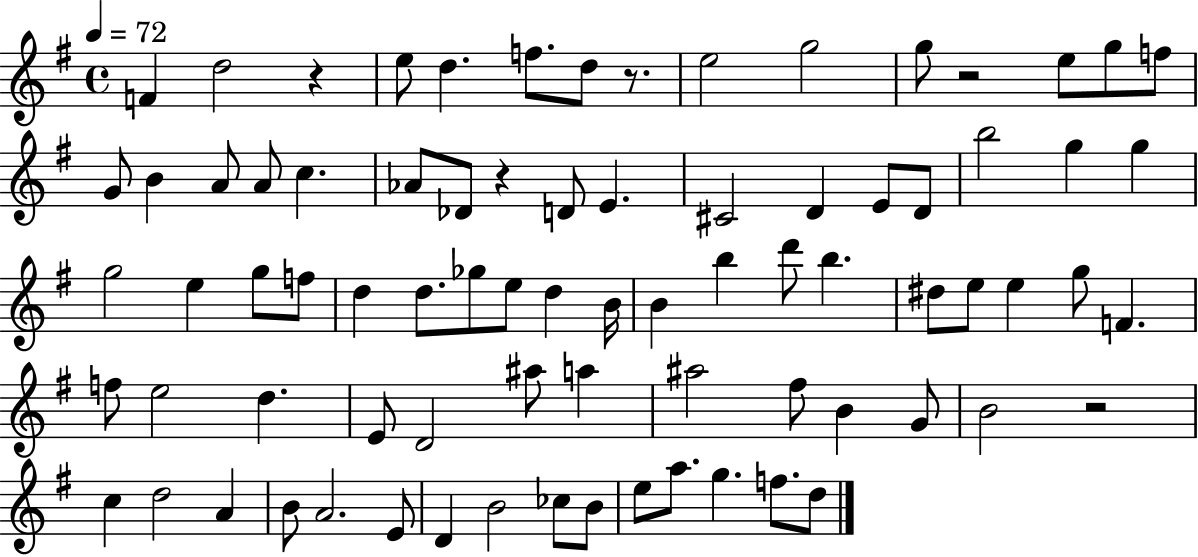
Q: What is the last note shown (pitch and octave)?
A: D5